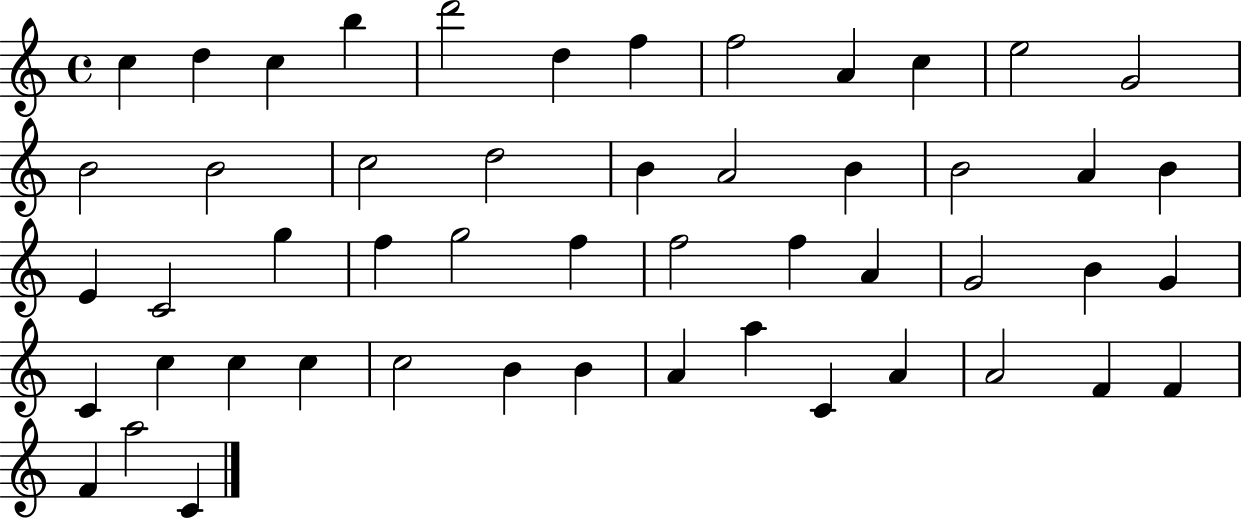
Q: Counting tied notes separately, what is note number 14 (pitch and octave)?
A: B4